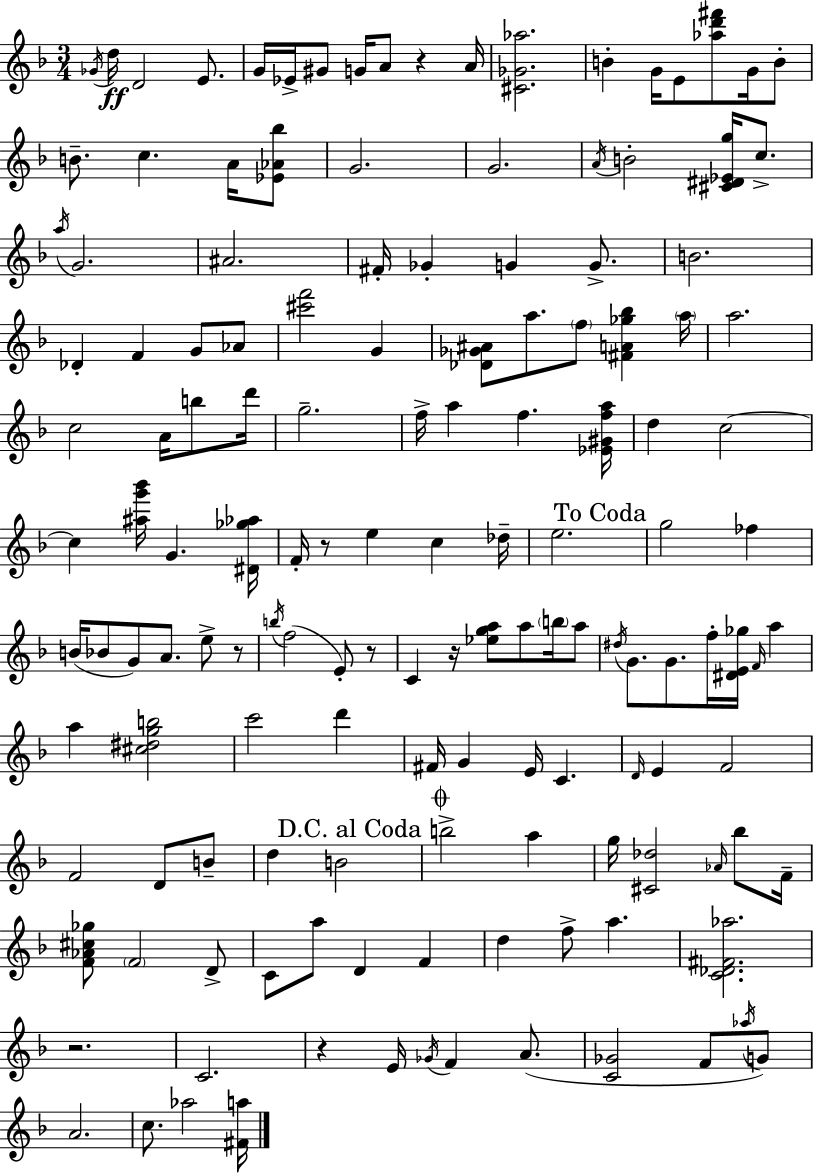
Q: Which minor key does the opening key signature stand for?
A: D minor